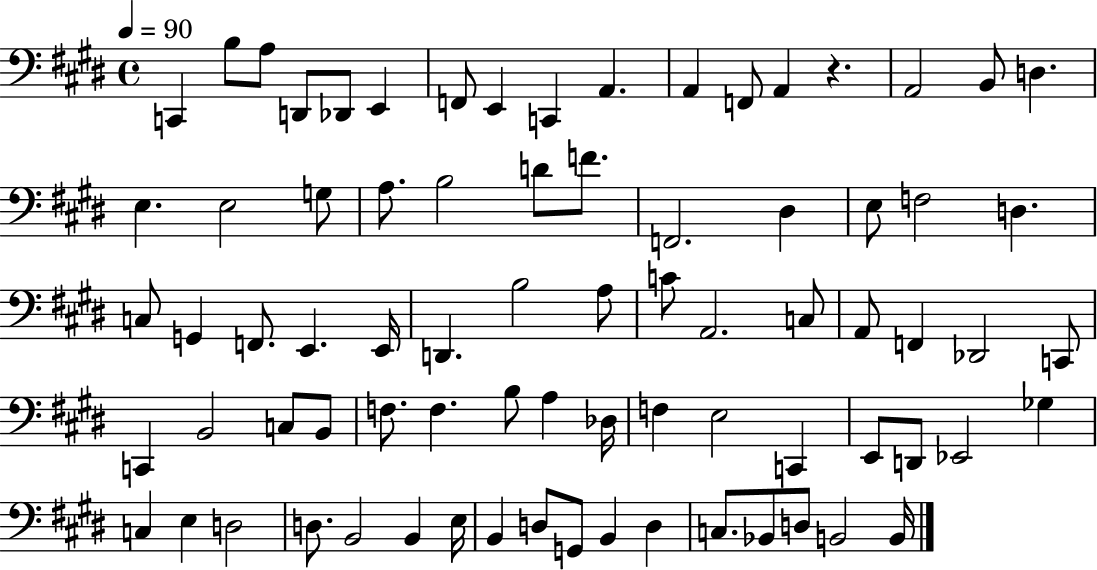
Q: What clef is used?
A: bass